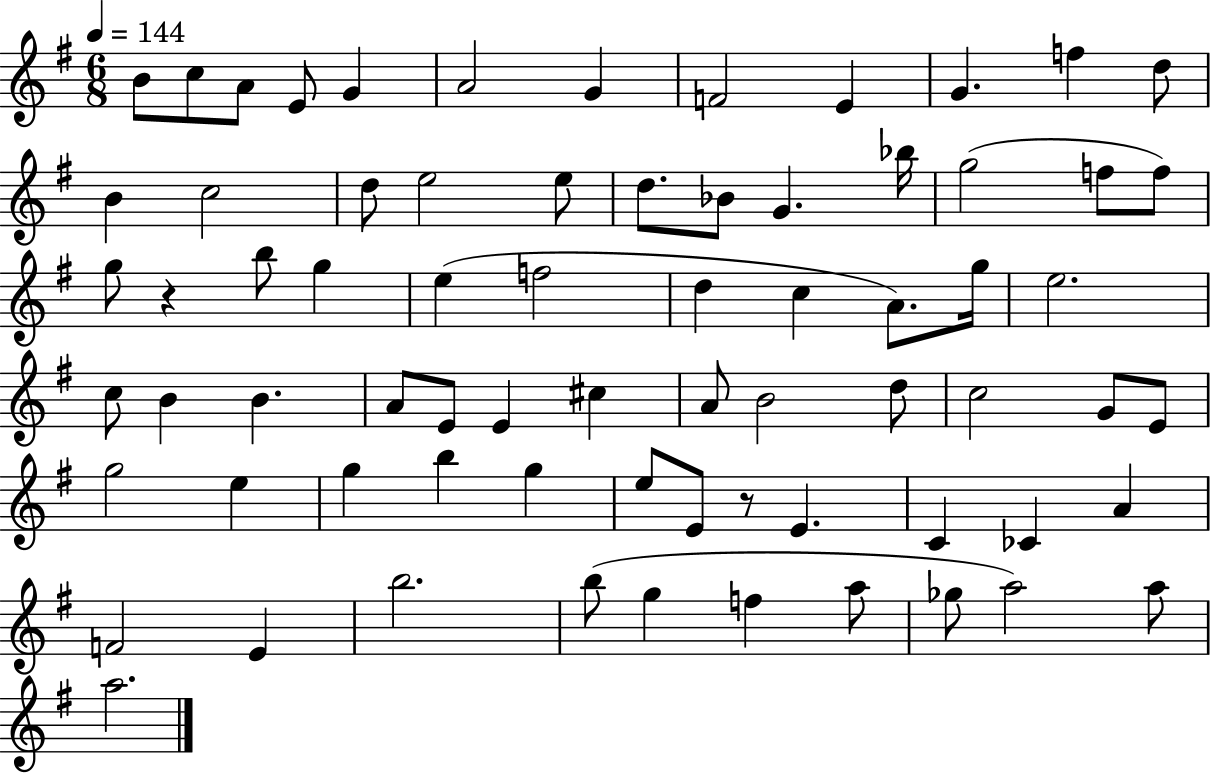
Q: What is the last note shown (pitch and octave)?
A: A5